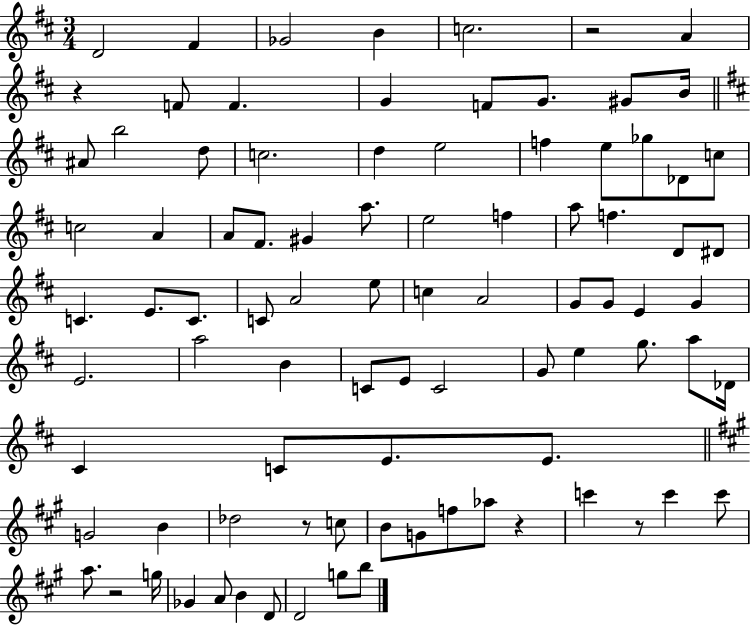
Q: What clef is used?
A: treble